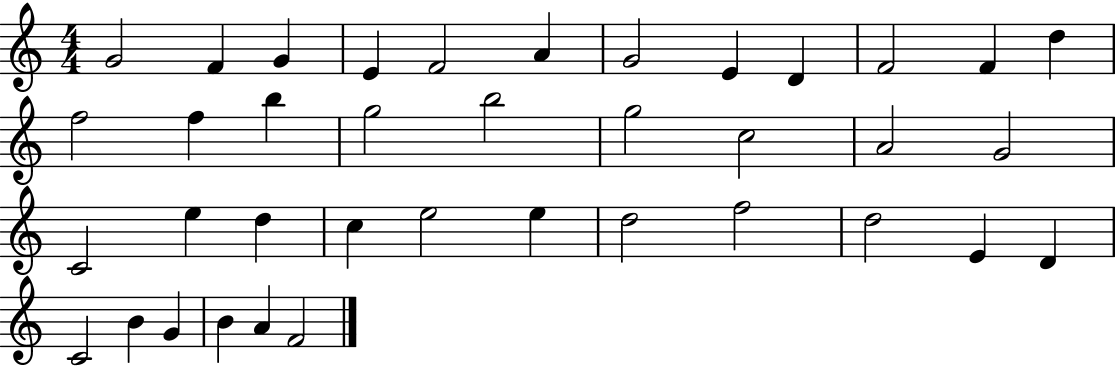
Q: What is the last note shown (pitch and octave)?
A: F4